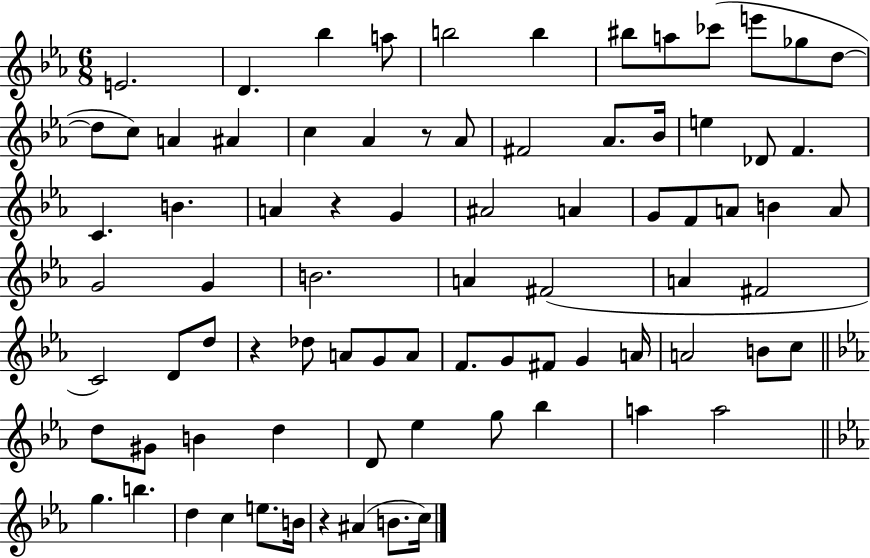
X:1
T:
M:6/8
L:1/8
K:Eb
=E6 | D3 b2 =a | =b4 =b2 | ^b =a (_c' =e' _g d- |
d c) =A2 ^A2 | c2 A2 z A | ^F4 A3/2 B/2 | =e2 _D F3 |
C3 =B3 | =A2 z2 G2 | ^A4 =A2 | G F =A =B2 =A |
G4 G2 | =B6 | =A2 (^F4 | =A2 ^F4 |
C4) D d | z2 _d =A G =A | F3/2 G ^F G2 =A/2 | =A4 =B c ||
K:Eb
d ^G =B2 d2 | D e2 g b2 | =a2 =a4 ||
K:Eb
g3 =b3 | d2 c2 =e3/2 =B/2 | z2 (^A2 =B3/2 c/2) |]